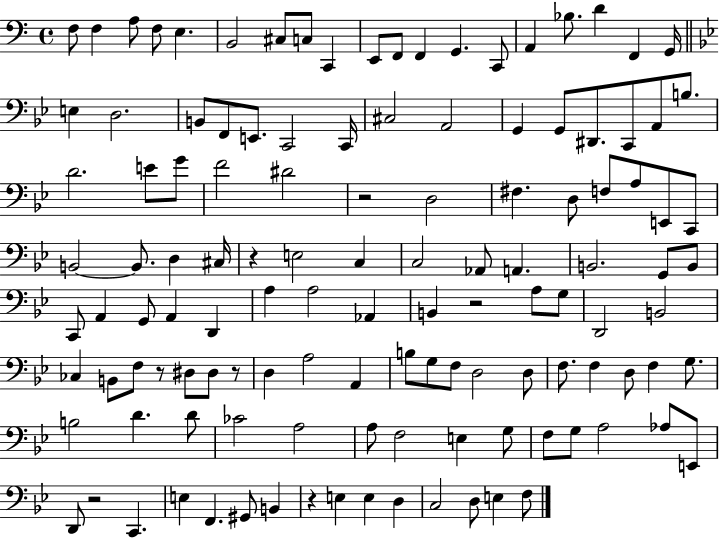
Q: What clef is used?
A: bass